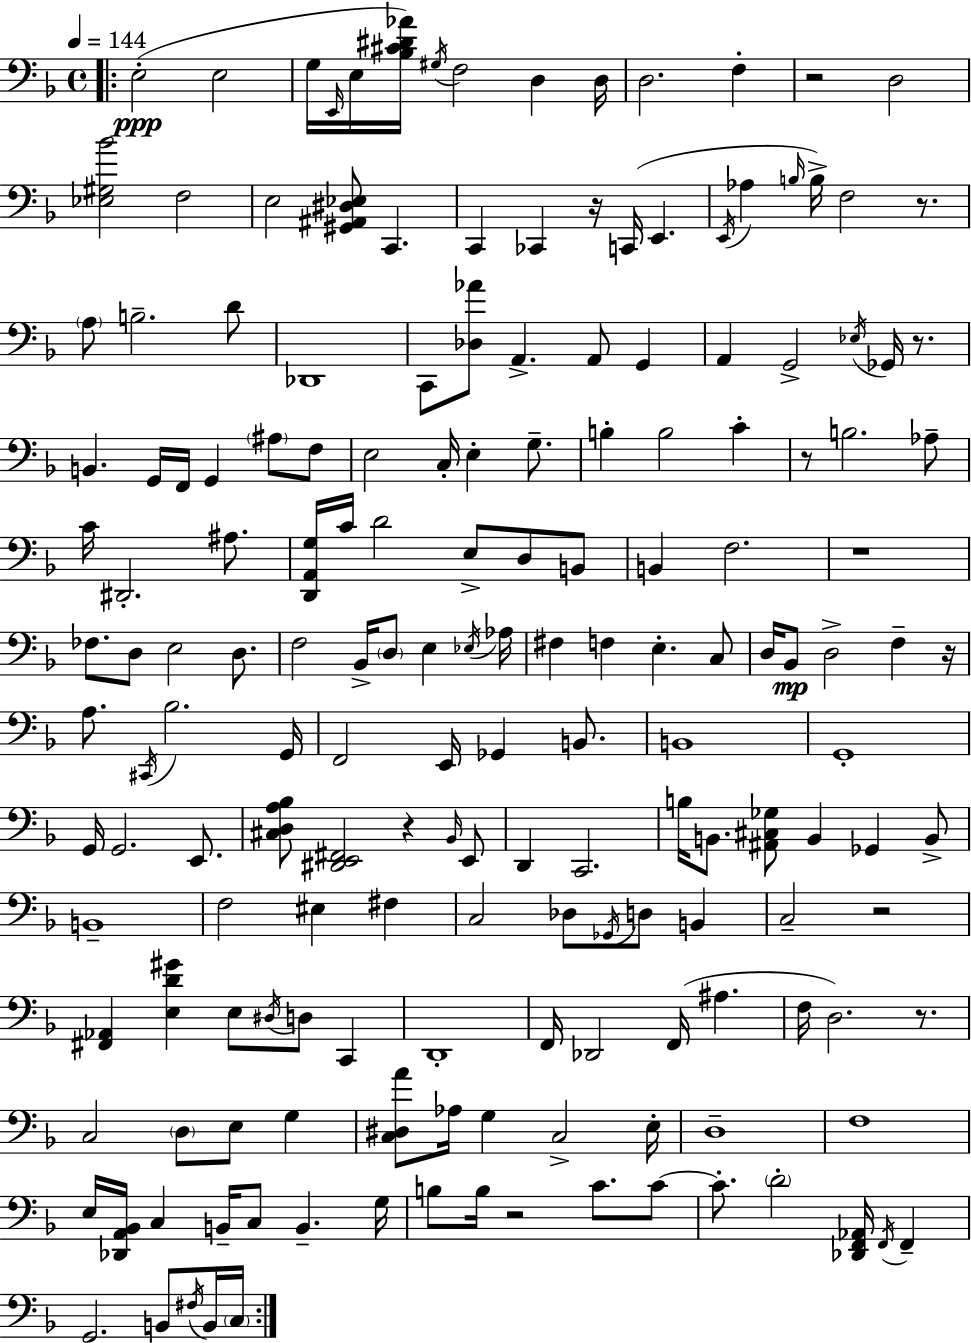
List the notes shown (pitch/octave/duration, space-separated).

E3/h E3/h G3/s {E2/s} E3/s [Bb3,C#4,D#4,Ab4]/s {G#3/s} F3/h D3/q D3/s D3/h. F3/q R/h D3/h [Eb3,G#3,Bb4]/h F3/h E3/h [G#2,A#2,D#3,Eb3]/e C2/q. C2/q Cb2/q R/s C2/s E2/q. {E2/s} Ab3/q {B3/s} B3/s F3/h R/e. A3/e B3/h. D4/e Db2/w C2/e [Db3,Ab4]/e A2/q. A2/e G2/q A2/q G2/h {Eb3/s} Gb2/s R/e. B2/q. G2/s F2/s G2/q A#3/e F3/e E3/h C3/s E3/q G3/e. B3/q B3/h C4/q R/e B3/h. Ab3/e C4/s D#2/h. A#3/e. [D2,A2,G3]/s C4/s D4/h E3/e D3/e B2/e B2/q F3/h. R/w Fb3/e. D3/e E3/h D3/e. F3/h Bb2/s D3/e E3/q {Eb3/s} Ab3/s F#3/q F3/q E3/q. C3/e D3/s Bb2/e D3/h F3/q R/s A3/e. {C#2/s} Bb3/h. G2/s F2/h E2/s Gb2/q B2/e. B2/w G2/w G2/s G2/h. E2/e. [C#3,D3,A3,Bb3]/e [D#2,E2,F#2]/h R/q {Bb2/s} E2/e D2/q C2/h. B3/s B2/e. [A#2,C#3,Gb3]/e B2/q Gb2/q B2/e B2/w F3/h E#3/q F#3/q C3/h Db3/e {Gb2/s} D3/e B2/q C3/h R/h [F#2,Ab2]/q [E3,D4,G#4]/q E3/e {D#3/s} D3/e C2/q D2/w F2/s Db2/h F2/s A#3/q. F3/s D3/h. R/e. C3/h D3/e E3/e G3/q [C3,D#3,A4]/e Ab3/s G3/q C3/h E3/s D3/w F3/w E3/s [Db2,A2,Bb2]/s C3/q B2/s C3/e B2/q. G3/s B3/e B3/s R/h C4/e. C4/e C4/e. D4/h [Db2,F2,Ab2]/s {F2/s} F2/q G2/h. B2/e {F#3/s} B2/s C3/s